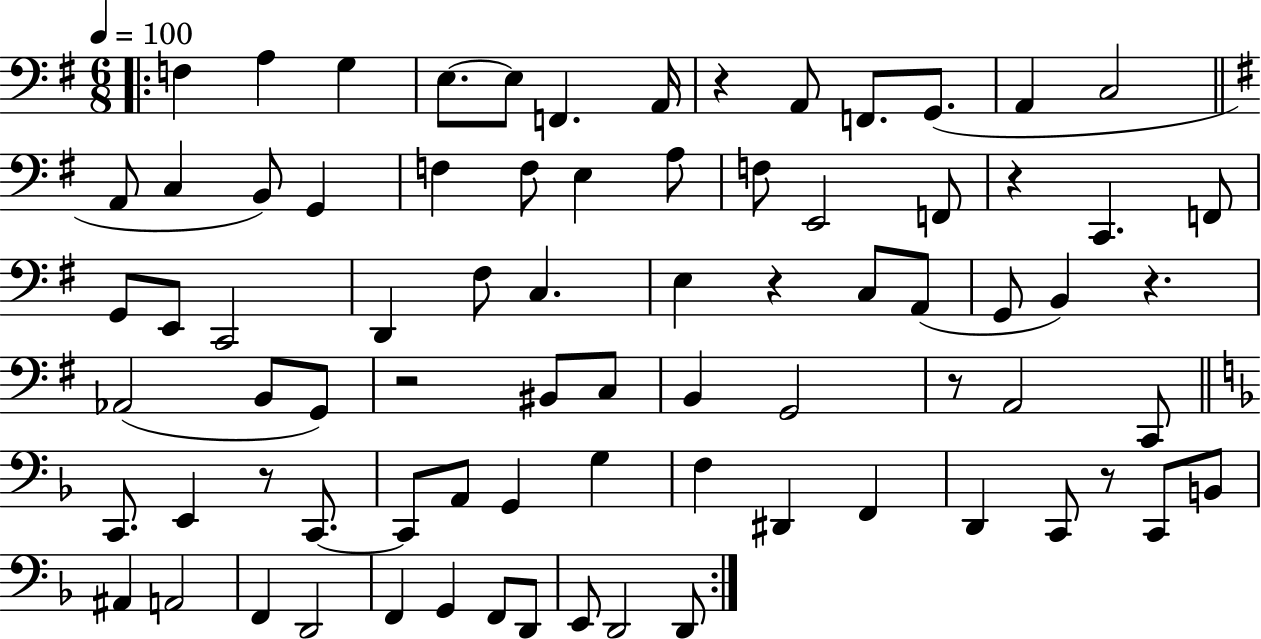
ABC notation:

X:1
T:
M:6/8
L:1/8
Q:1/4=100
K:G clef=bass
|: =F,2 A,2 G,2 | E,3/2- E, =F,,3 A,,/2 | z2 A,, =F,,3/2 (G,,3/2 | A,,2 C,4 ||
K:Em clef=bass
A,, C,2 B,,) G,,2 | =F,2 =F, E,2 A, | =F, E,,4 =F,, | z2 C,,3 =F,, |
G,, E,, C,,4 | D,,2 F, C,3 | E,2 z2 C, (A,, | G,, B,,2) z3 |
(_A,,4 B,, G,,) | z4 ^B,, C, | B,,2 G,,4 | z A,,4 C,, ||
K:Dm clef=bass
C,,3/2 E,,2 z C,,3/2- | C,, A,, G,,2 G,2 | F,2 ^D,,2 F,,2 | D,,2 C,, z C,, =B,, |
^A,,2 =A,,4 | F,,2 D,,4 | F,,2 G,,2 F,, D,, | E,, D,,4 D,, :|